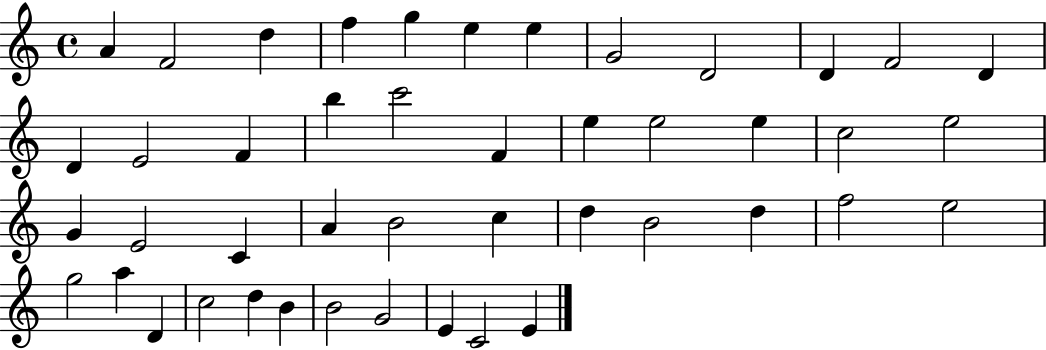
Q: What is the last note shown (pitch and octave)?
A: E4